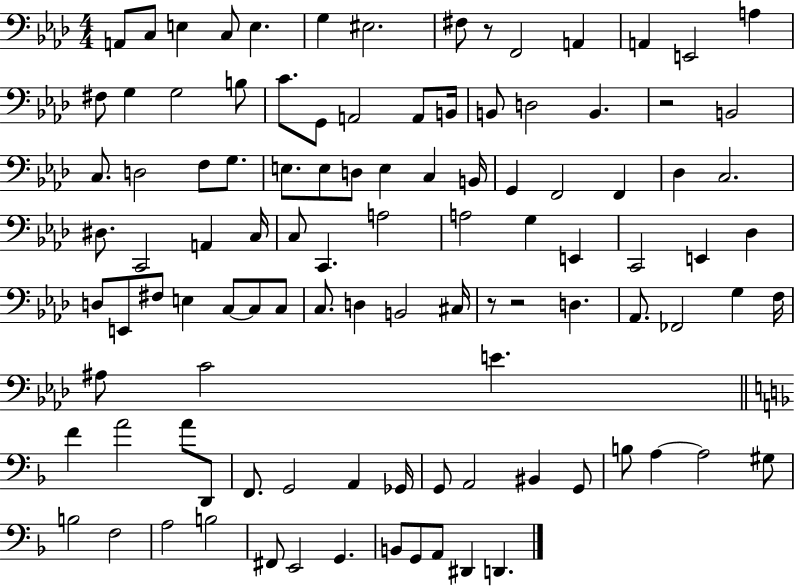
A2/e C3/e E3/q C3/e E3/q. G3/q E#3/h. F#3/e R/e F2/h A2/q A2/q E2/h A3/q F#3/e G3/q G3/h B3/e C4/e. G2/e A2/h A2/e B2/s B2/e D3/h B2/q. R/h B2/h C3/e. D3/h F3/e G3/e. E3/e. E3/e D3/e E3/q C3/q B2/s G2/q F2/h F2/q Db3/q C3/h. D#3/e. C2/h A2/q C3/s C3/e C2/q. A3/h A3/h G3/q E2/q C2/h E2/q Db3/q D3/e E2/e F#3/e E3/q C3/e C3/e C3/e C3/e. D3/q B2/h C#3/s R/e R/h D3/q. Ab2/e. Fb2/h G3/q F3/s A#3/e C4/h E4/q. F4/q A4/h A4/e D2/e F2/e. G2/h A2/q Gb2/s G2/e A2/h B#2/q G2/e B3/e A3/q A3/h G#3/e B3/h F3/h A3/h B3/h F#2/e E2/h G2/q. B2/e G2/e A2/e D#2/q D2/q.